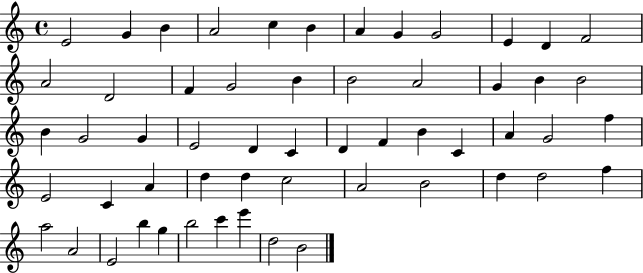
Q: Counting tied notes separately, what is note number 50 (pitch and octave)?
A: B5